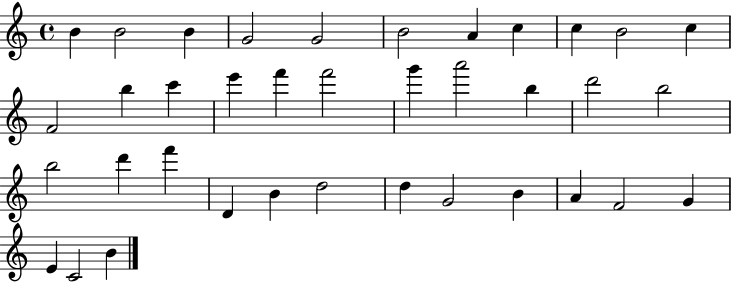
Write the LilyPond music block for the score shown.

{
  \clef treble
  \time 4/4
  \defaultTimeSignature
  \key c \major
  b'4 b'2 b'4 | g'2 g'2 | b'2 a'4 c''4 | c''4 b'2 c''4 | \break f'2 b''4 c'''4 | e'''4 f'''4 f'''2 | g'''4 a'''2 b''4 | d'''2 b''2 | \break b''2 d'''4 f'''4 | d'4 b'4 d''2 | d''4 g'2 b'4 | a'4 f'2 g'4 | \break e'4 c'2 b'4 | \bar "|."
}